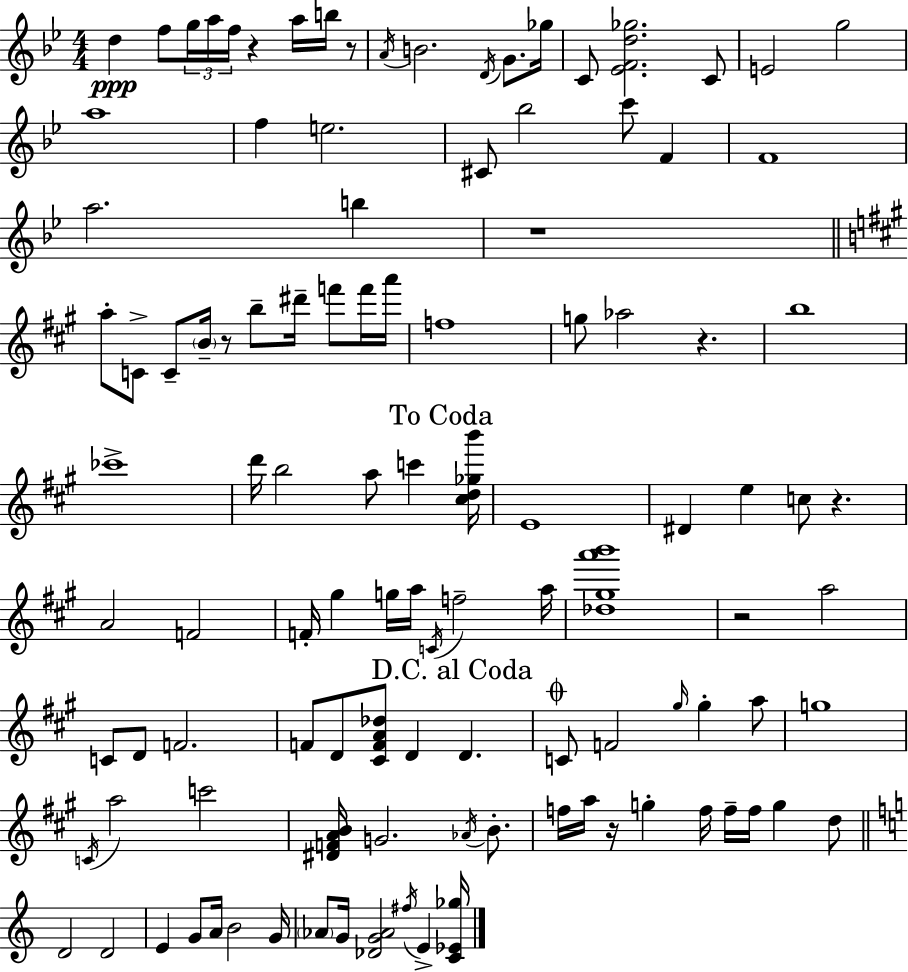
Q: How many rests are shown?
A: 8